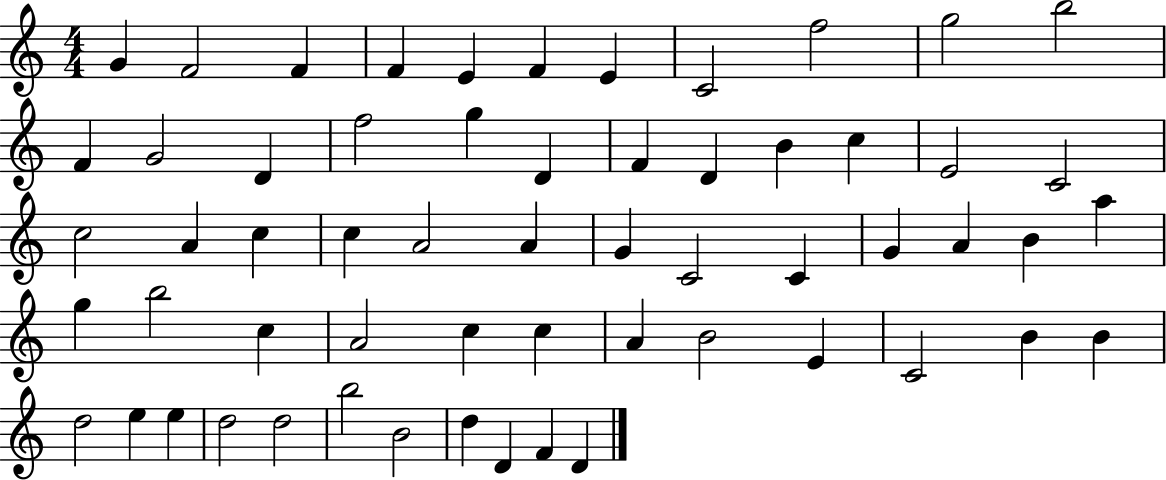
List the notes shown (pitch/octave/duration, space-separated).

G4/q F4/h F4/q F4/q E4/q F4/q E4/q C4/h F5/h G5/h B5/h F4/q G4/h D4/q F5/h G5/q D4/q F4/q D4/q B4/q C5/q E4/h C4/h C5/h A4/q C5/q C5/q A4/h A4/q G4/q C4/h C4/q G4/q A4/q B4/q A5/q G5/q B5/h C5/q A4/h C5/q C5/q A4/q B4/h E4/q C4/h B4/q B4/q D5/h E5/q E5/q D5/h D5/h B5/h B4/h D5/q D4/q F4/q D4/q